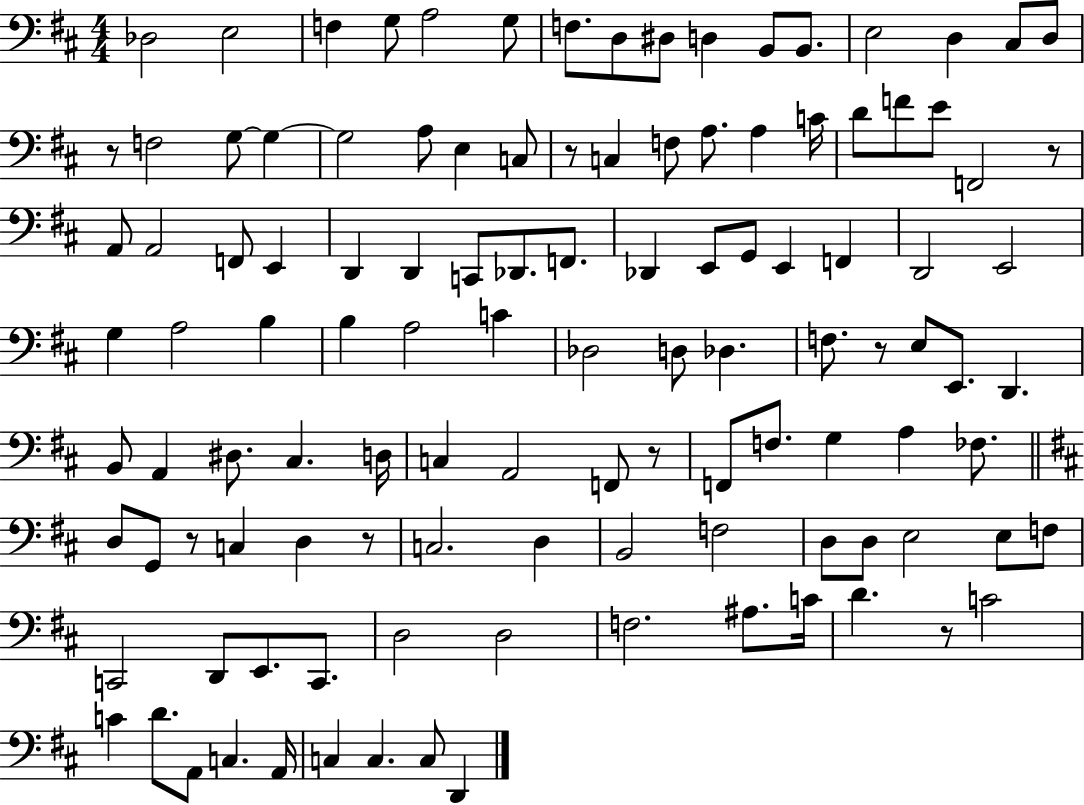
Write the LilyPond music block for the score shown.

{
  \clef bass
  \numericTimeSignature
  \time 4/4
  \key d \major
  des2 e2 | f4 g8 a2 g8 | f8. d8 dis8 d4 b,8 b,8. | e2 d4 cis8 d8 | \break r8 f2 g8~ g4~ | g2 a8 e4 c8 | r8 c4 f8 a8. a4 c'16 | d'8 f'8 e'8 f,2 r8 | \break a,8 a,2 f,8 e,4 | d,4 d,4 c,8 des,8. f,8. | des,4 e,8 g,8 e,4 f,4 | d,2 e,2 | \break g4 a2 b4 | b4 a2 c'4 | des2 d8 des4. | f8. r8 e8 e,8. d,4. | \break b,8 a,4 dis8. cis4. d16 | c4 a,2 f,8 r8 | f,8 f8. g4 a4 fes8. | \bar "||" \break \key d \major d8 g,8 r8 c4 d4 r8 | c2. d4 | b,2 f2 | d8 d8 e2 e8 f8 | \break c,2 d,8 e,8. c,8. | d2 d2 | f2. ais8. c'16 | d'4. r8 c'2 | \break c'4 d'8. a,8 c4. a,16 | c4 c4. c8 d,4 | \bar "|."
}